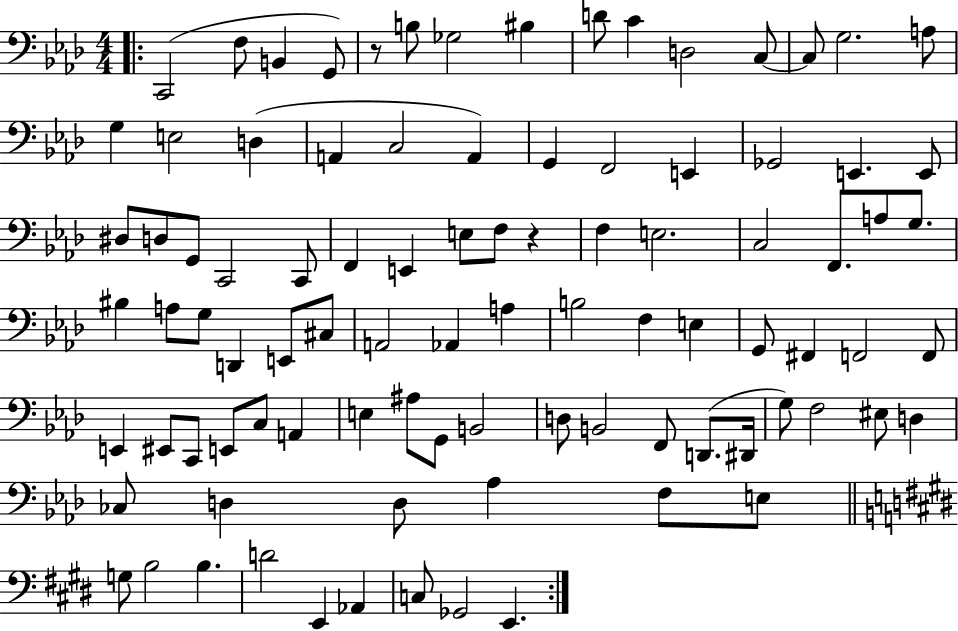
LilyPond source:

{
  \clef bass
  \numericTimeSignature
  \time 4/4
  \key aes \major
  \repeat volta 2 { \bar ".|:" c,2( f8 b,4 g,8) | r8 b8 ges2 bis4 | d'8 c'4 d2 c8~ | c8 g2. a8 | \break g4 e2 d4( | a,4 c2 a,4) | g,4 f,2 e,4 | ges,2 e,4. e,8 | \break dis8 d8 g,8 c,2 c,8 | f,4 e,4 e8 f8 r4 | f4 e2. | c2 f,8. a8 g8. | \break bis4 a8 g8 d,4 e,8 cis8 | a,2 aes,4 a4 | b2 f4 e4 | g,8 fis,4 f,2 f,8 | \break e,4 eis,8 c,8 e,8 c8 a,4 | e4 ais8 g,8 b,2 | d8 b,2 f,8 d,8.( dis,16 | g8) f2 eis8 d4 | \break ces8 d4 d8 aes4 f8 e8 | \bar "||" \break \key e \major g8 b2 b4. | d'2 e,4 aes,4 | c8 ges,2 e,4. | }
}